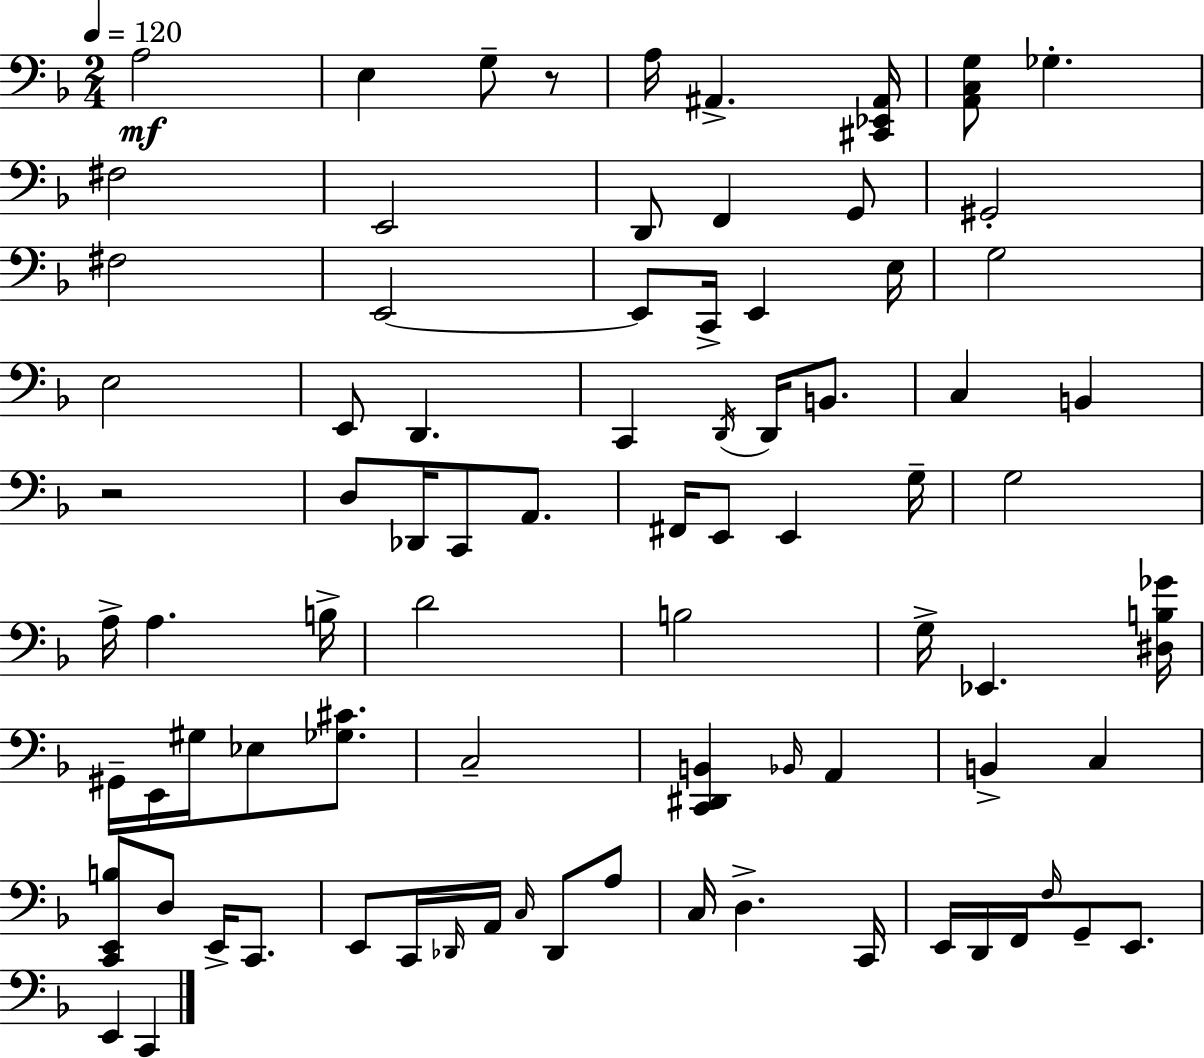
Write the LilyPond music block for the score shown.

{
  \clef bass
  \numericTimeSignature
  \time 2/4
  \key f \major
  \tempo 4 = 120
  a2\mf | e4 g8-- r8 | a16 ais,4.-> <cis, ees, ais,>16 | <a, c g>8 ges4.-. | \break fis2 | e,2 | d,8 f,4 g,8 | gis,2-. | \break fis2 | e,2~ | e,8 c,16-> e,4 e16 | g2 | \break e2 | e,8 d,4. | c,4 \acciaccatura { d,16 } d,16 b,8. | c4 b,4 | \break r2 | d8 des,16 c,8 a,8. | fis,16 e,8 e,4 g16-- | g2 | \break a16-> a4. b16-> | d'2 | b2 | g16-> ees,4. <dis b ges'>16 | \break gis,16-- e,16 gis16 ees8 <ges cis'>8. | c2-- | <c, dis, b,>4 \grace { bes,16 } a,4 | b,4-> c4 | \break <c, e, b>8 d8 e,16-> c,8. | e,8 c,16 \grace { des,16 } a,16 \grace { c16 } des,8 a8 | c16 d4.-> c,16 | e,16 d,16 f,16 \grace { f16 } g,8-- e,8. | \break e,4 c,4 | \bar "|."
}